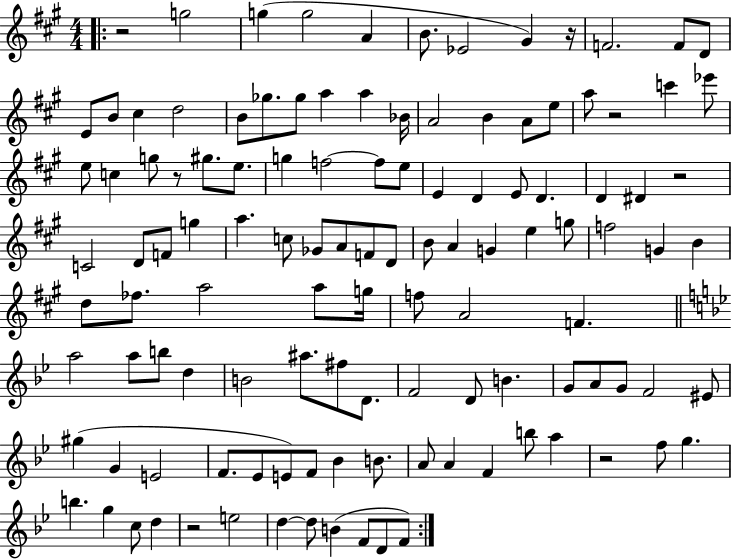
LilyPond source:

{
  \clef treble
  \numericTimeSignature
  \time 4/4
  \key a \major
  \repeat volta 2 { \bar ".|:" r2 g''2 | g''4( g''2 a'4 | b'8. ees'2 gis'4) r16 | f'2. f'8 d'8 | \break e'8 b'8 cis''4 d''2 | b'8 ges''8. ges''8 a''4 a''4 bes'16 | a'2 b'4 a'8 e''8 | a''8 r2 c'''4 ees'''8 | \break e''8 c''4 g''8 r8 gis''8. e''8. | g''4 f''2~ f''8 e''8 | e'4 d'4 e'8 d'4. | d'4 dis'4 r2 | \break c'2 d'8 f'8 g''4 | a''4. c''8 ges'8 a'8 f'8 d'8 | b'8 a'4 g'4 e''4 g''8 | f''2 g'4 b'4 | \break d''8 fes''8. a''2 a''8 g''16 | f''8 a'2 f'4. | \bar "||" \break \key bes \major a''2 a''8 b''8 d''4 | b'2 ais''8. fis''8 d'8. | f'2 d'8 b'4. | g'8 a'8 g'8 f'2 eis'8 | \break gis''4( g'4 e'2 | f'8. ees'8 e'8) f'8 bes'4 b'8. | a'8 a'4 f'4 b''8 a''4 | r2 f''8 g''4. | \break b''4. g''4 c''8 d''4 | r2 e''2 | d''4~ d''8 b'4( f'8 d'8 f'8) | }
}